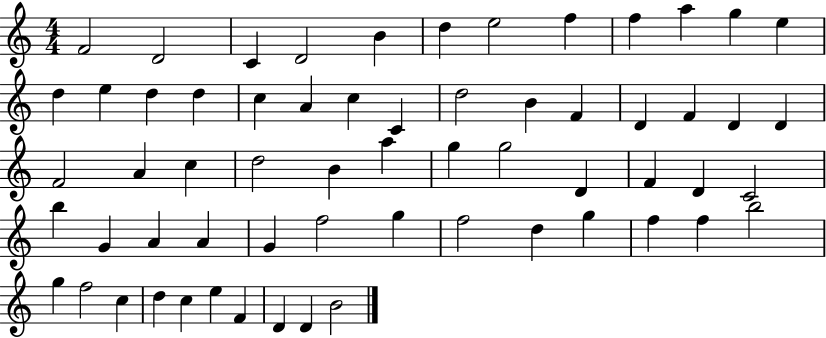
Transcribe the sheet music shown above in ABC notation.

X:1
T:
M:4/4
L:1/8
K:C
F4 D4 | C2 D4 B2 | d2 e4 f2 | f2 a2 g2 e2 |
d2 e2 d2 d2 | c2 A2 c2 C2 | d4 B2 F2 | D2 F2 D2 D2 |
F4 A2 c2 | d4 B2 a2 | g2 g4 D2 | F2 D2 C4 |
b2 G2 A2 A2 | G2 f4 g2 | f4 d2 g2 | f2 f2 b4 |
g2 f4 c2 | d2 c2 e2 F2 | D2 D2 B4 |]